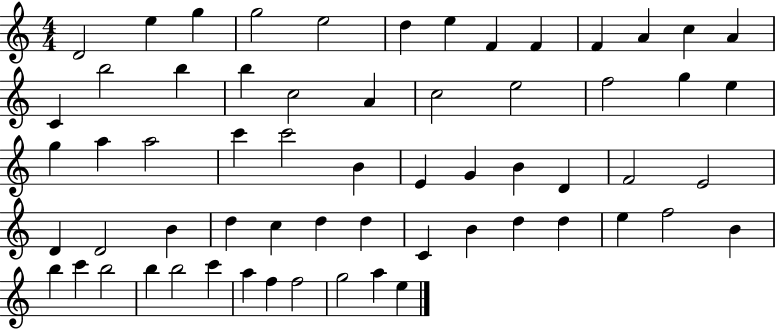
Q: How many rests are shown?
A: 0